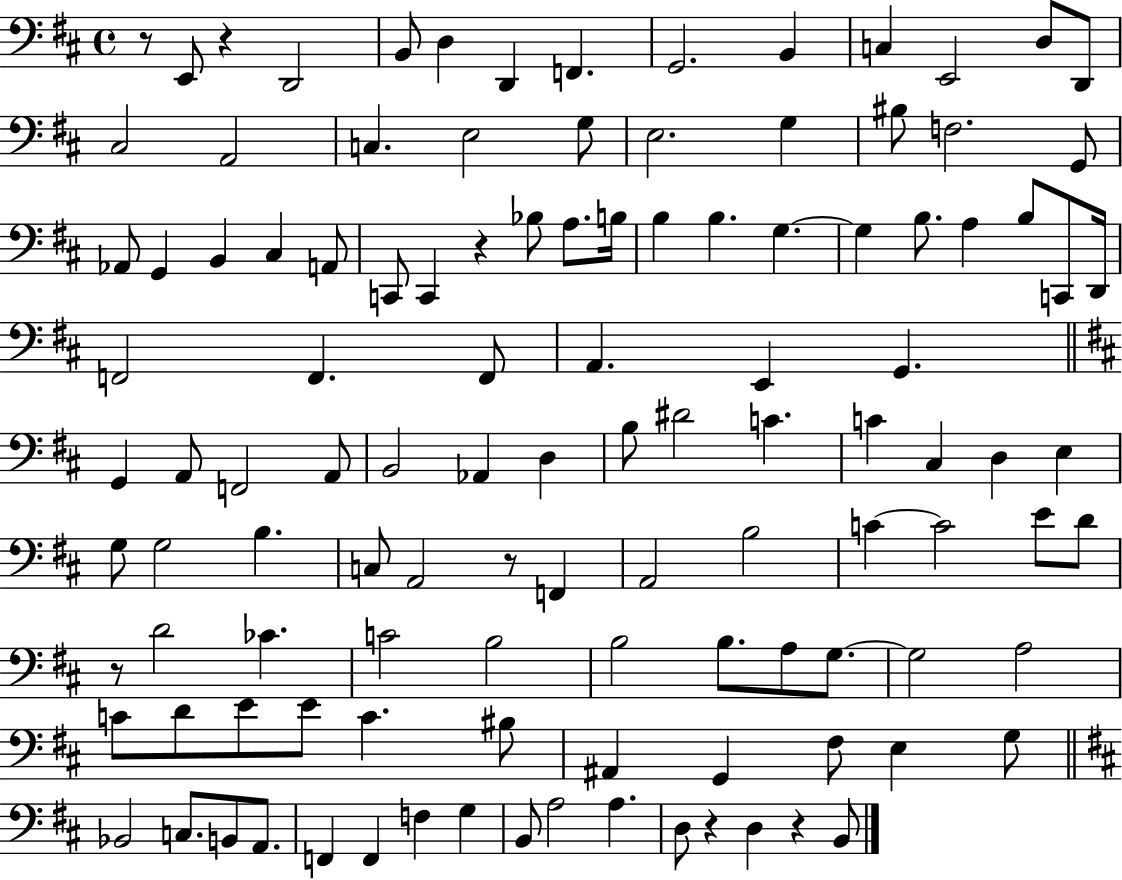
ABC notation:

X:1
T:
M:C
L:1/8
K:D clef=bass
z E,, z2 D,,4 | B,, D,2 D,,2 =F,,3 | G,,6 B,,2 | =C,2 E,,4 D, D,, |
C,4 A,,4 | =C,3 E,4 G, | E,6 G,2 | ^B, =F,6 G,, |
_A,, G,,2 B,,2 C,2 =A,, | =C,, =C,,2 z2 _B, A,3/2 =B,/2 | B,2 B,3 G,3- | G,2 B,3/2 A,2 B, =C,, D,,/2 |
=F,,4 =F,,3 =F,, | A,,3 E,,2 G,,3 ||
K:Bm clef=bass
G,,2 A,, =F,,4 A,, | B,,4 _A,,2 D,2 | B, ^D4 =C3 | =C2 ^C,2 D,2 E,2 |
G, G,4 B,3 | =C, A,,4 z =F,,2 | A,,4 B,4 | =C2- =C4 E D |
z D4 _C3 | =C4 B,4 | B,4 B,3/2 A, G,3/2- | G,4 A,4 |
=C D E E =C3 ^B, | ^A,,2 G,,2 F, E,2 G, ||
K:D clef=bass
_B,,4 =C,3/2 =B,, A,,3/2 | =F,,2 =F,,2 =F,2 G,2 | B,, A,4 A,3 | D, z2 D,2 z2 B,, |]